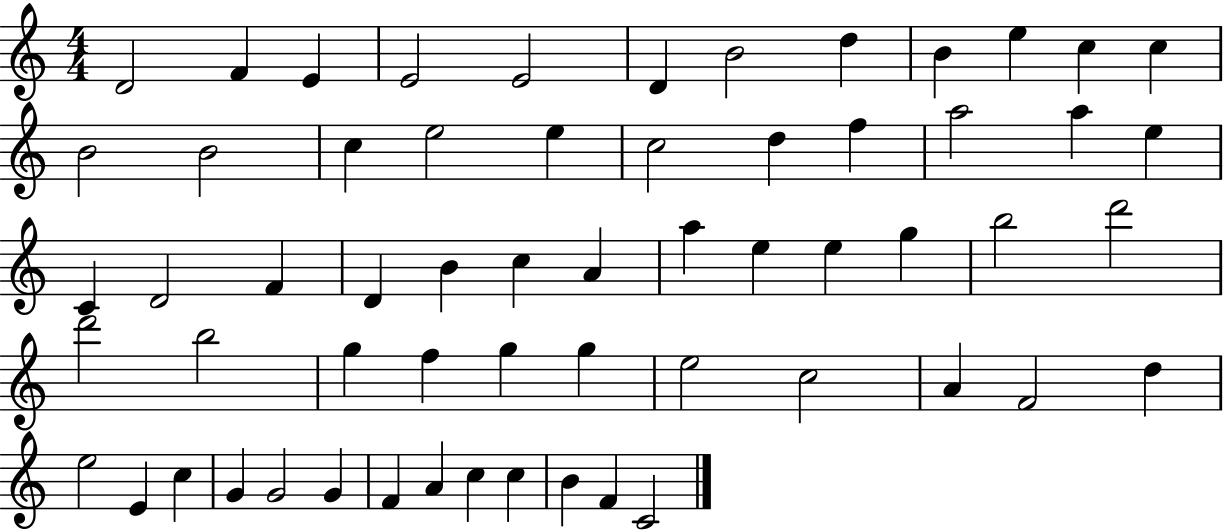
{
  \clef treble
  \numericTimeSignature
  \time 4/4
  \key c \major
  d'2 f'4 e'4 | e'2 e'2 | d'4 b'2 d''4 | b'4 e''4 c''4 c''4 | \break b'2 b'2 | c''4 e''2 e''4 | c''2 d''4 f''4 | a''2 a''4 e''4 | \break c'4 d'2 f'4 | d'4 b'4 c''4 a'4 | a''4 e''4 e''4 g''4 | b''2 d'''2 | \break d'''2 b''2 | g''4 f''4 g''4 g''4 | e''2 c''2 | a'4 f'2 d''4 | \break e''2 e'4 c''4 | g'4 g'2 g'4 | f'4 a'4 c''4 c''4 | b'4 f'4 c'2 | \break \bar "|."
}